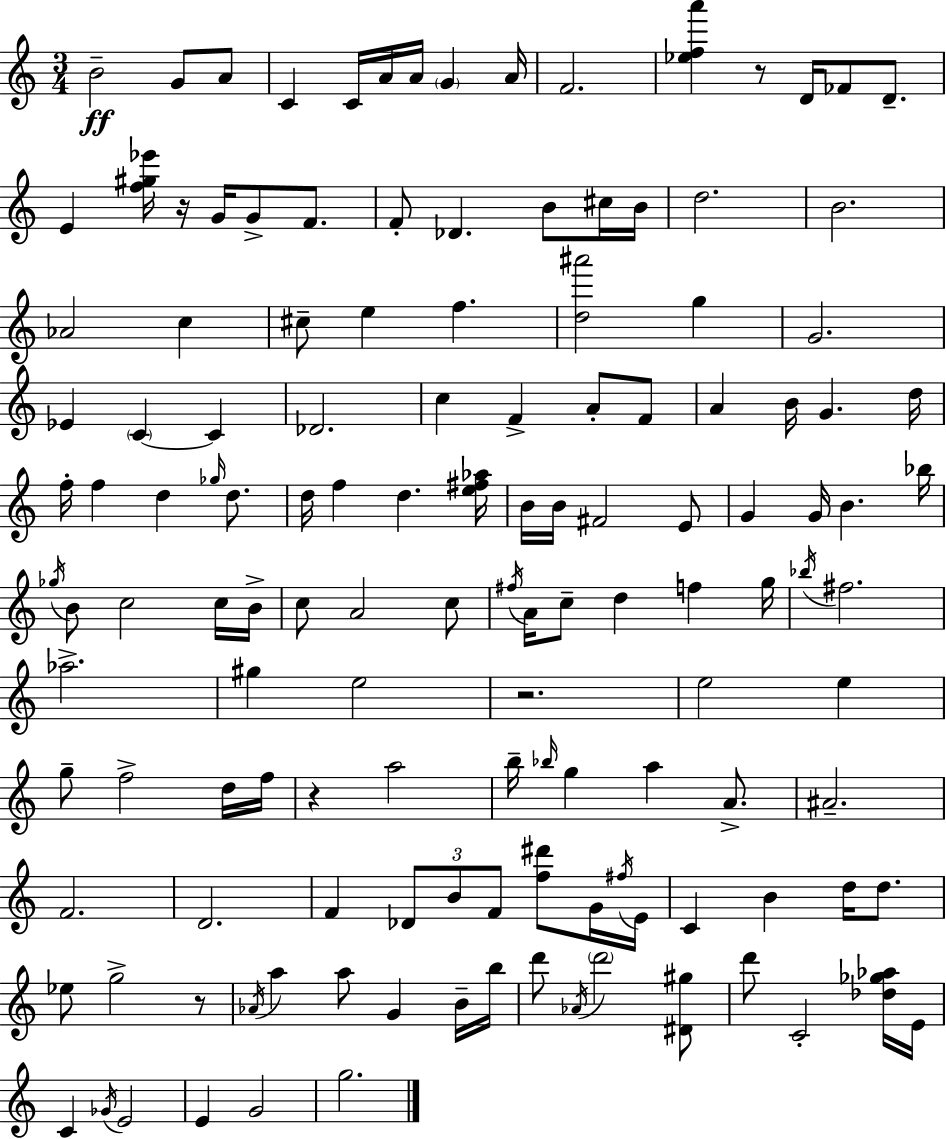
X:1
T:
M:3/4
L:1/8
K:C
!ff!!tenuto!B4 G A | C2 C/2 A/2 A/2 G2 A/2 | F6 | [_efa']2 z D/2 _F !tenuto!D3/2 |
E2 [f^g_e']/2 z/2 =G/2 !accent!=G F3/2 | .F _D3 B ^c/2 B/2 | d6 | B6 |
_A4 c2 | !tenuto!^c e2 f3 | [d^a']4 g2 | G6 |
_E2 C2- C2 | _D6 | c2 !accent!F2 .A F | A2 B/2 G3 d/2 |
.f/2 f2 d2 {_g/2} d3/2 | d/2 f2 d3 [e^f_a]/2 | B/2 B/2 ^F4 E | G2 G/2 B3 _b/2 |
{/_g/2} B c4 c/2 !accent!B/2 | c A4 c | {/^f/2} A/2 !tenuto!c d2 =f2 g/2 | {/_b/2} ^f6 |
!accent!_a6 | ^g2 e4 | z6 | e4 e2 |
!tenuto!g !accent!f4 d/2 f/2 | z2 a4 | !tenuto!b/2 {_b/2} g2 a2 !accent!A3/2 | !tenuto!^A6 |
F6 | D6 | F2 (3_D B F [f^d'] G/2 {/^f/2} E/2 | C2 B2 d/2 d3/2 |
_e !accent!g4 z | {/_A/2} =a2 =a G2 !tenuto!B/2 b/2 | d' {/_A/2} d'4 [^D^g] | d' .C4 [_d_g_a]/2 E/2 |
C2 {/_G/2} E4 | E2 G4 | g6 |]